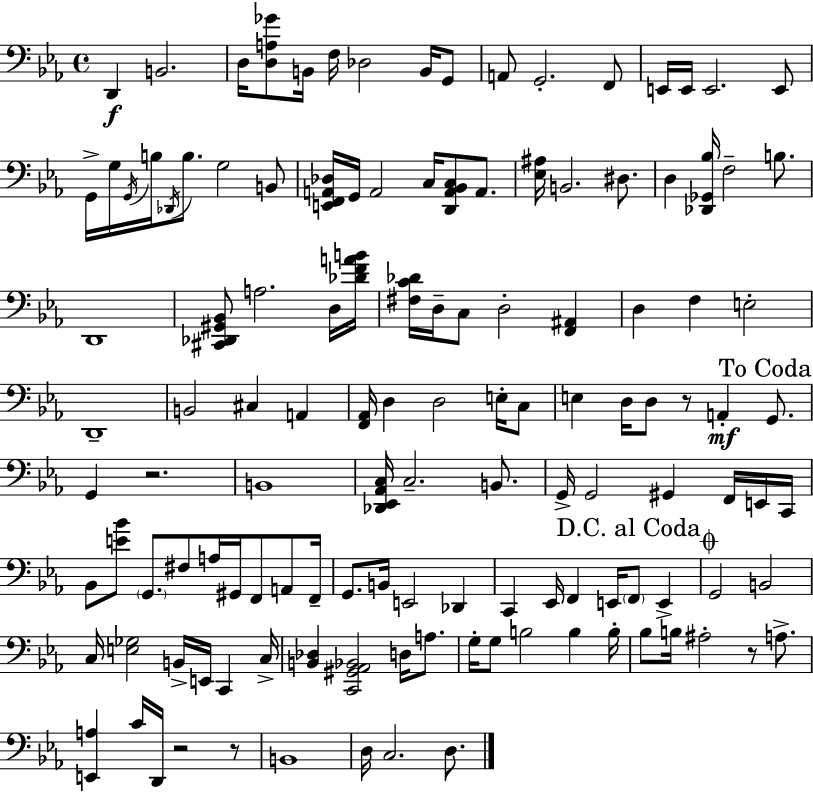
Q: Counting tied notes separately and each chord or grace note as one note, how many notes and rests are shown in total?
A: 127